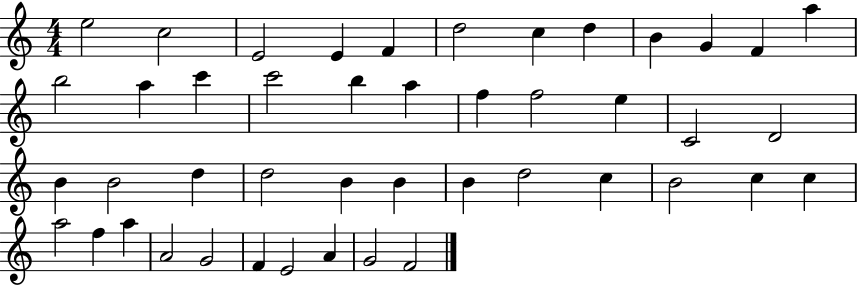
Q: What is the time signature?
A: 4/4